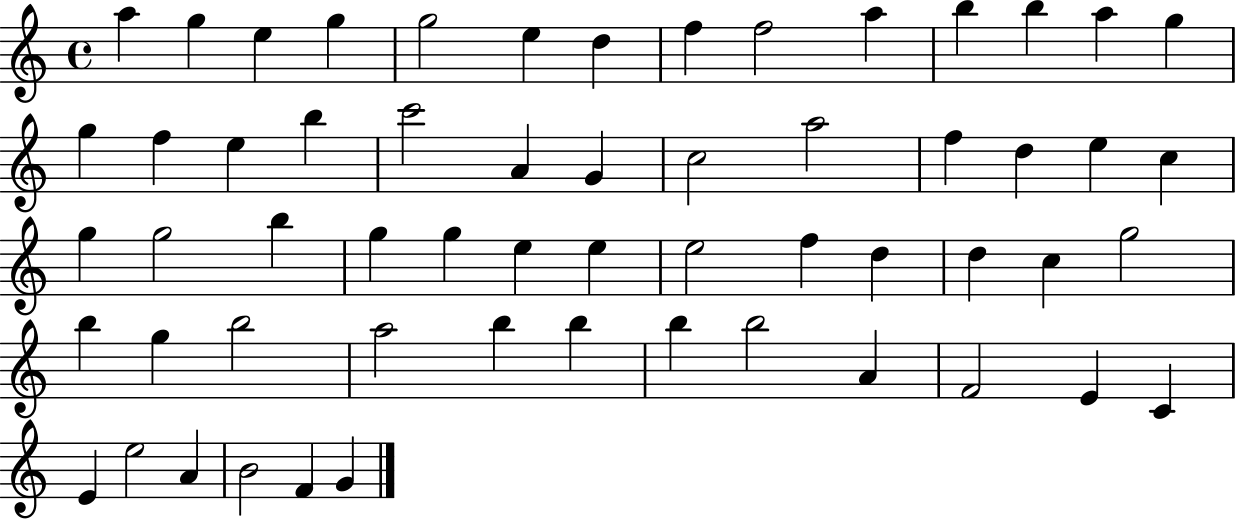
A5/q G5/q E5/q G5/q G5/h E5/q D5/q F5/q F5/h A5/q B5/q B5/q A5/q G5/q G5/q F5/q E5/q B5/q C6/h A4/q G4/q C5/h A5/h F5/q D5/q E5/q C5/q G5/q G5/h B5/q G5/q G5/q E5/q E5/q E5/h F5/q D5/q D5/q C5/q G5/h B5/q G5/q B5/h A5/h B5/q B5/q B5/q B5/h A4/q F4/h E4/q C4/q E4/q E5/h A4/q B4/h F4/q G4/q